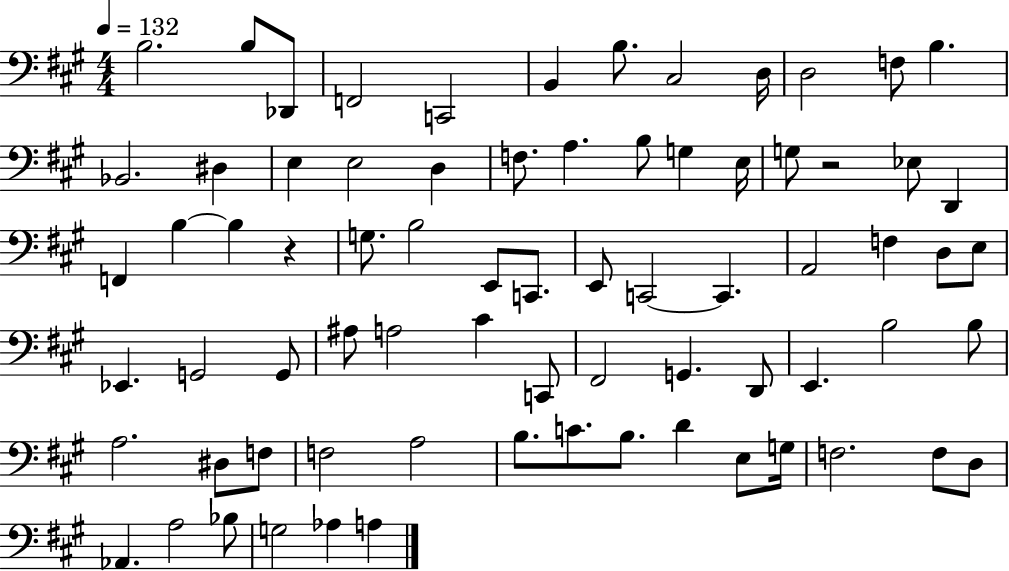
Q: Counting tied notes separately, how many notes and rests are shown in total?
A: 74